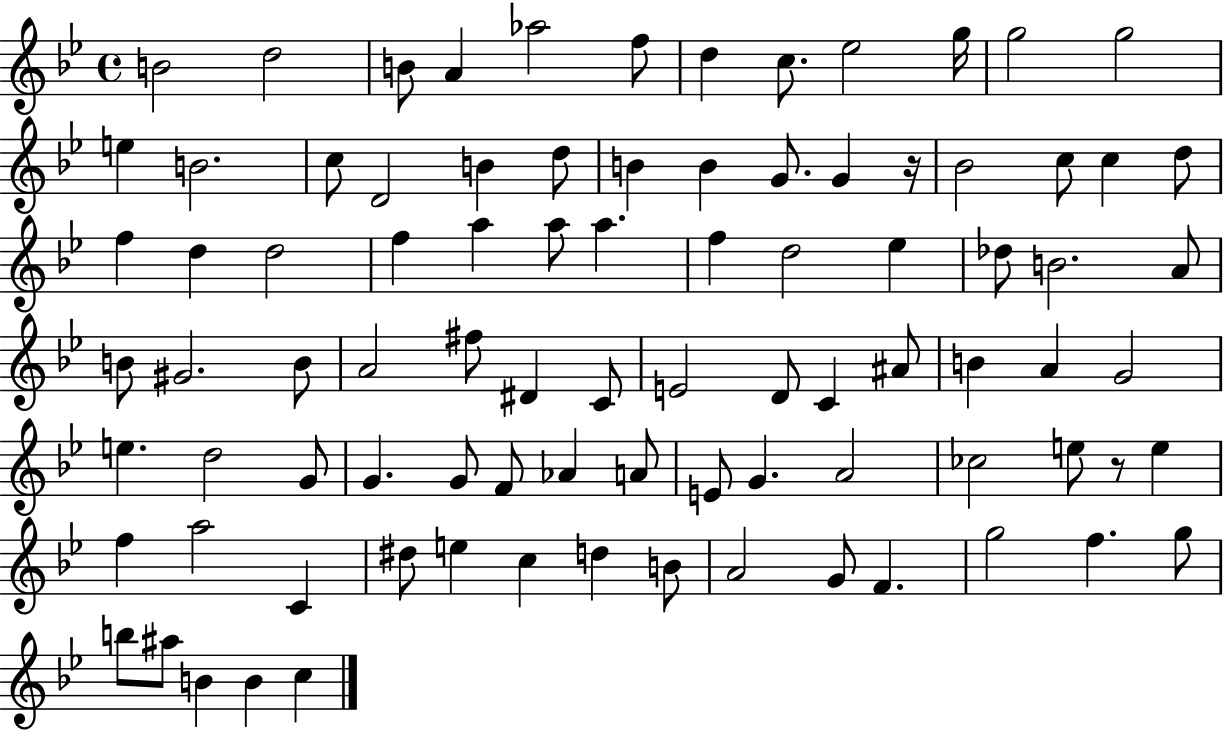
X:1
T:
M:C
L:1/8
K:Bb
=B4 d4 | =B A2 _a4 f | d2 c3/2 e4 g/2 | g4 g4 |
=e2 =B6 | c D4 =B2 d | =B2 =B2 G3/2 G2 z/2 | B4 c c2 d |
f2 d2 d4 | f2 a2 a a3 | f2 d4 e2 | _d =B6 A |
=B ^G6 =B | A4 ^f ^D2 C | =E4 D C2 ^A | =B2 A2 G4 |
=e3 d4 G | G3 G F _A2 =A | =E G3 A4 | _c4 =e z =e2 |
f2 a4 C2 | ^d =e2 c2 =d2 =B | A4 G F3 | g4 f3 g |
=b ^a =B2 =B2 c2 |]